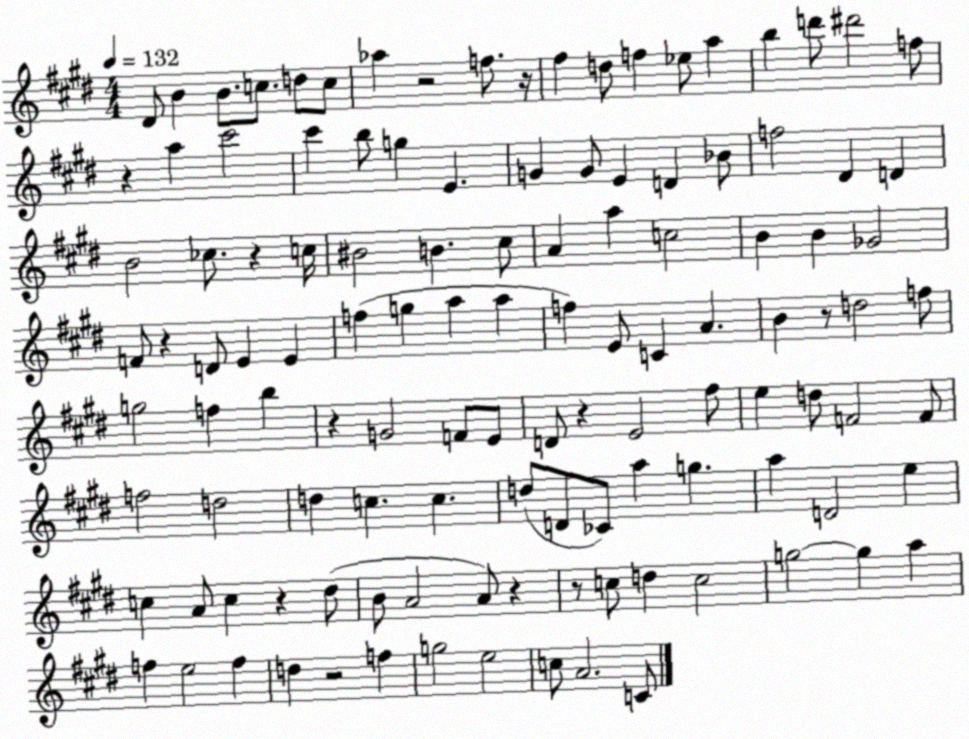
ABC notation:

X:1
T:
M:4/4
L:1/8
Q:1/4=132
K:E
D B2 B3/2 =c3/2 =d =c | _a2 z4 =f3/2 z/2 | f2 =d =f2 _e a2 | b2 =d' ^d'4 =f |
z2 a2 c'4 | c'2 b =g2 E3 | =G2 =G E2 =D2 _B | =f4 D2 =D2 |
B4 _c3/2 z2 =c/2 | ^B4 =B3 c | A2 a2 =c4 | B2 B2 _G4 |
=F z2 =D E2 E2 | (=f2 =g2 a2 a2 | =f2) E =C2 A3 | B2 z =d4 =f |
=g4 =f2 b2 | z2 =G4 =F E | =D z2 E4 f | e2 =d =F4 =F |
=f4 =d4 | =d2 =c3 =c3 | (=d =D _C) a2 =g3 | a2 =D4 e2 |
=c2 A =c2 z2 (d | B A4 A) z2 | z =c =d2 =c4 | =g4- =g2 a2 |
=f2 e4 =f2 | =d2 z4 =f2 | =g4 e4 | =c A6 =C |]